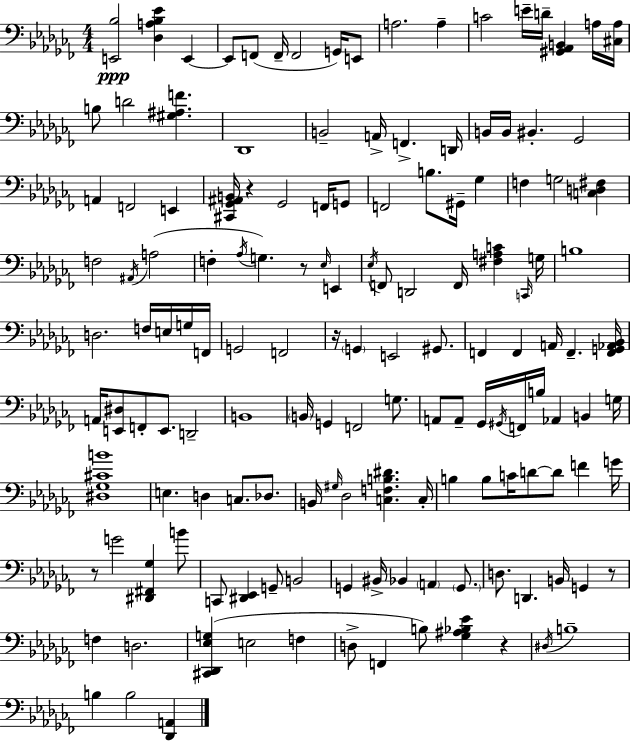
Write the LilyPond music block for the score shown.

{
  \clef bass
  \numericTimeSignature
  \time 4/4
  \key aes \minor
  <e, bes>2\ppp <des a bes ees'>4 e,4~ | e,8 f,8( f,16-- f,2 g,16) e,8 | a2. a4-- | c'2 e'16-- d'16-- <gis, aes, b,>4 a16 <cis a>16 | \break b8 d'2 <gis ais f'>4. | des,1 | b,2-- a,16-> f,4.-> d,16 | b,16 b,16 bis,4.-. ges,2 | \break a,4 f,2 e,4 | <cis, ges, ais, b,>16 r4 ges,2 f,16 g,8 | f,2 b8. gis,16-- ges4 | f4 g2 <c d fis>4 | \break f2 \acciaccatura { ais,16 }( a2 | f4-. \acciaccatura { aes16 } g4.) r8 \grace { ees16 } e,4 | \acciaccatura { ees16 } f,8 d,2 f,16 <fis a c'>4 \grace { c,16 } g16 | b1 | \break d2. f16 e16 g16 f,16 | g,2 f,2 | r16 \parenthesize g,4 e,2 gis,8. | f,4 f,4 a,16 f,4.-- <f, g, aes, bes,>16 | \break a,16 <e, dis>8 f,8-. e,8. d,2-- | b,1 | \parenthesize b,16 g,4 f,2 g8. | a,8 a,8-- ges,16 \acciaccatura { gis,16 } f,16 b16 aes,4 b,4 g16 | \break <dis ges cis' b'>1 | e4. d4 c8. des8. | b,16 \grace { gis16 } des2 <c f b dis'>4. c16-. | b4 b8 c'16 d'8~ d'8 f'4 g'16 | \break r8 g'2 <dis, fis, ges>4 b'8 | c,8 <dis, ees,>4 g,8-- b,2 | g,4 bis,16-> bes,4 \parenthesize a,4 \parenthesize g,8. | d8. d,4. b,16 g,4 r8 | \break f4 d2. | <cis, des, ees g>4( e2 f4 | d8-> f,4 b8) <ges ais bes ees'>4 r4 | \acciaccatura { dis16 } b1-- | \break b4 b2 <des, a,>4 | \bar "|."
}